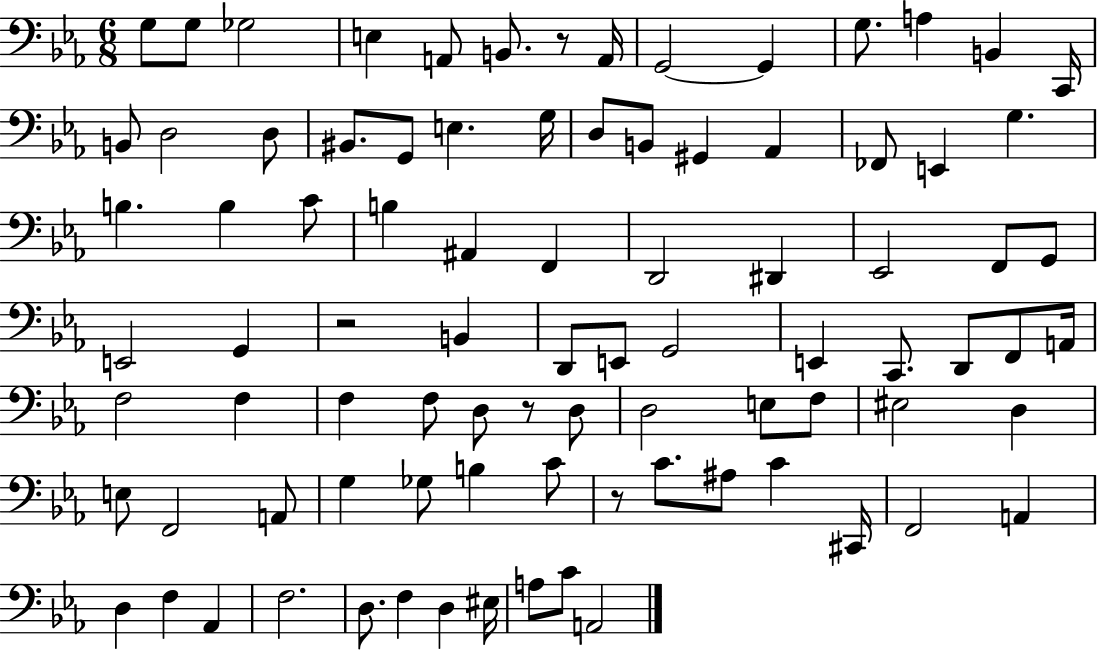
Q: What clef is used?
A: bass